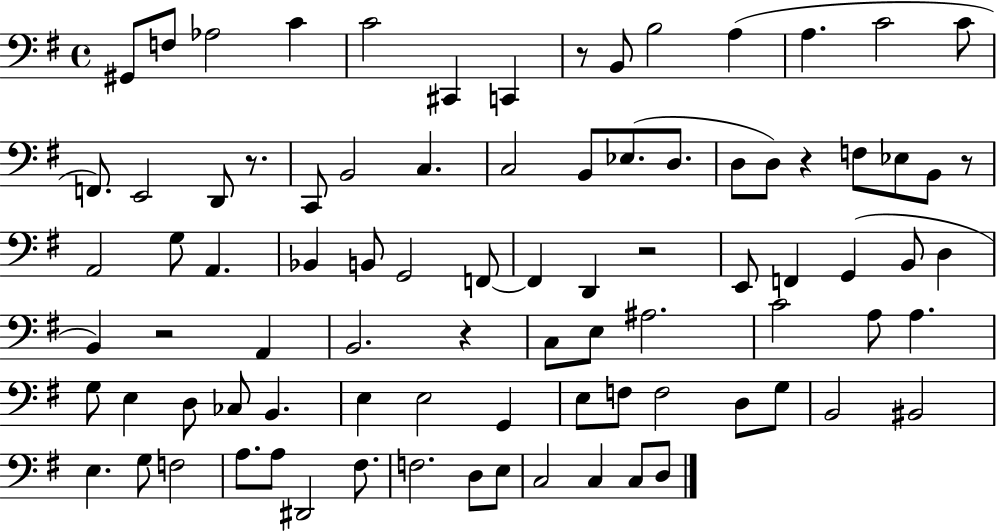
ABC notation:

X:1
T:
M:C
L:1/8
K:G clef=bass
^G,, =F, _A,4 C2 | C4 ^C,,2 =C,,2 | z B,, B,4 (A,2 | A,3 C4 C |
=F,,3/2) E,,4 D,, z3/2 | C,, B,,4 C,3 | C,4 B,, (_E,3/2 D,3/2 | D, D,) z2 =F, _E, B,, z |
A,,4 G, A,,3 | _B,,2 =B,, G,,4 =F,,- | =F,,2 D,,2 z4 | E,, =F,,2 (G,,2 B,, D,2 |
B,,2) z4 A,,2 | B,,6 z2 | C, E, ^A,6 | C4 A, A,3 |
G, E,2 D, _C, B,,3 | E,2 E,4 G,,2 | E, =F, =F,4 D, G, | B,,4 ^B,,4 |
E,3 G, =F,4 | A,3/2 A, ^D,,4 F,3/2 | =F,6 D, E, | C,4 C,2 C, D, |]